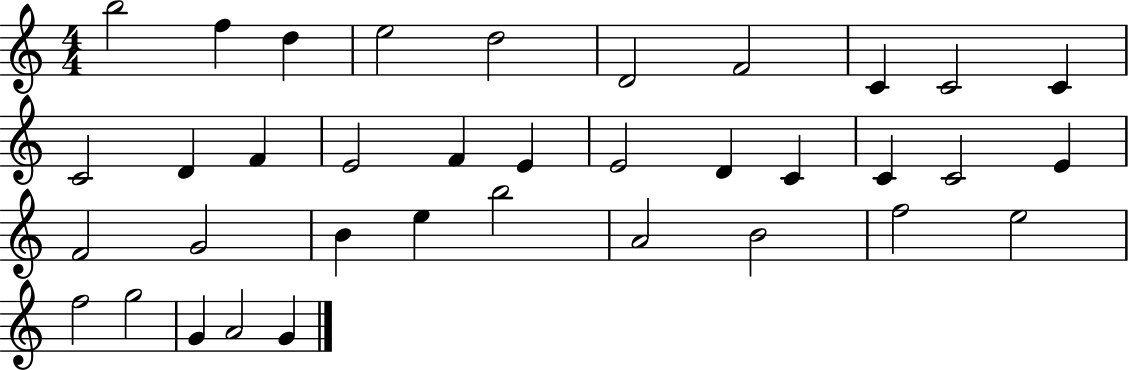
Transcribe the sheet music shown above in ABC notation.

X:1
T:
M:4/4
L:1/8
K:C
b4 f2 d2 | e4 d4 | D4 F4 | C2 C4 C2 |
C4 D2 F2 | E4 F2 E2 | E4 D2 C2 | C2 C4 E2 |
F4 G4 | B2 e2 b4 | A4 B4 | f4 e4 |
f4 g4 | G2 A4 G2 |]